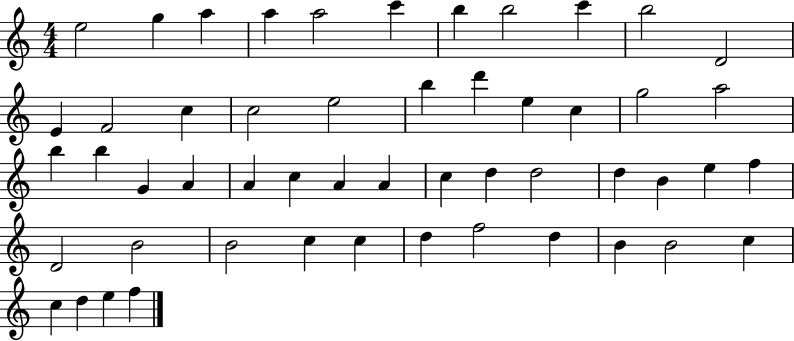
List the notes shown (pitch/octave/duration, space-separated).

E5/h G5/q A5/q A5/q A5/h C6/q B5/q B5/h C6/q B5/h D4/h E4/q F4/h C5/q C5/h E5/h B5/q D6/q E5/q C5/q G5/h A5/h B5/q B5/q G4/q A4/q A4/q C5/q A4/q A4/q C5/q D5/q D5/h D5/q B4/q E5/q F5/q D4/h B4/h B4/h C5/q C5/q D5/q F5/h D5/q B4/q B4/h C5/q C5/q D5/q E5/q F5/q